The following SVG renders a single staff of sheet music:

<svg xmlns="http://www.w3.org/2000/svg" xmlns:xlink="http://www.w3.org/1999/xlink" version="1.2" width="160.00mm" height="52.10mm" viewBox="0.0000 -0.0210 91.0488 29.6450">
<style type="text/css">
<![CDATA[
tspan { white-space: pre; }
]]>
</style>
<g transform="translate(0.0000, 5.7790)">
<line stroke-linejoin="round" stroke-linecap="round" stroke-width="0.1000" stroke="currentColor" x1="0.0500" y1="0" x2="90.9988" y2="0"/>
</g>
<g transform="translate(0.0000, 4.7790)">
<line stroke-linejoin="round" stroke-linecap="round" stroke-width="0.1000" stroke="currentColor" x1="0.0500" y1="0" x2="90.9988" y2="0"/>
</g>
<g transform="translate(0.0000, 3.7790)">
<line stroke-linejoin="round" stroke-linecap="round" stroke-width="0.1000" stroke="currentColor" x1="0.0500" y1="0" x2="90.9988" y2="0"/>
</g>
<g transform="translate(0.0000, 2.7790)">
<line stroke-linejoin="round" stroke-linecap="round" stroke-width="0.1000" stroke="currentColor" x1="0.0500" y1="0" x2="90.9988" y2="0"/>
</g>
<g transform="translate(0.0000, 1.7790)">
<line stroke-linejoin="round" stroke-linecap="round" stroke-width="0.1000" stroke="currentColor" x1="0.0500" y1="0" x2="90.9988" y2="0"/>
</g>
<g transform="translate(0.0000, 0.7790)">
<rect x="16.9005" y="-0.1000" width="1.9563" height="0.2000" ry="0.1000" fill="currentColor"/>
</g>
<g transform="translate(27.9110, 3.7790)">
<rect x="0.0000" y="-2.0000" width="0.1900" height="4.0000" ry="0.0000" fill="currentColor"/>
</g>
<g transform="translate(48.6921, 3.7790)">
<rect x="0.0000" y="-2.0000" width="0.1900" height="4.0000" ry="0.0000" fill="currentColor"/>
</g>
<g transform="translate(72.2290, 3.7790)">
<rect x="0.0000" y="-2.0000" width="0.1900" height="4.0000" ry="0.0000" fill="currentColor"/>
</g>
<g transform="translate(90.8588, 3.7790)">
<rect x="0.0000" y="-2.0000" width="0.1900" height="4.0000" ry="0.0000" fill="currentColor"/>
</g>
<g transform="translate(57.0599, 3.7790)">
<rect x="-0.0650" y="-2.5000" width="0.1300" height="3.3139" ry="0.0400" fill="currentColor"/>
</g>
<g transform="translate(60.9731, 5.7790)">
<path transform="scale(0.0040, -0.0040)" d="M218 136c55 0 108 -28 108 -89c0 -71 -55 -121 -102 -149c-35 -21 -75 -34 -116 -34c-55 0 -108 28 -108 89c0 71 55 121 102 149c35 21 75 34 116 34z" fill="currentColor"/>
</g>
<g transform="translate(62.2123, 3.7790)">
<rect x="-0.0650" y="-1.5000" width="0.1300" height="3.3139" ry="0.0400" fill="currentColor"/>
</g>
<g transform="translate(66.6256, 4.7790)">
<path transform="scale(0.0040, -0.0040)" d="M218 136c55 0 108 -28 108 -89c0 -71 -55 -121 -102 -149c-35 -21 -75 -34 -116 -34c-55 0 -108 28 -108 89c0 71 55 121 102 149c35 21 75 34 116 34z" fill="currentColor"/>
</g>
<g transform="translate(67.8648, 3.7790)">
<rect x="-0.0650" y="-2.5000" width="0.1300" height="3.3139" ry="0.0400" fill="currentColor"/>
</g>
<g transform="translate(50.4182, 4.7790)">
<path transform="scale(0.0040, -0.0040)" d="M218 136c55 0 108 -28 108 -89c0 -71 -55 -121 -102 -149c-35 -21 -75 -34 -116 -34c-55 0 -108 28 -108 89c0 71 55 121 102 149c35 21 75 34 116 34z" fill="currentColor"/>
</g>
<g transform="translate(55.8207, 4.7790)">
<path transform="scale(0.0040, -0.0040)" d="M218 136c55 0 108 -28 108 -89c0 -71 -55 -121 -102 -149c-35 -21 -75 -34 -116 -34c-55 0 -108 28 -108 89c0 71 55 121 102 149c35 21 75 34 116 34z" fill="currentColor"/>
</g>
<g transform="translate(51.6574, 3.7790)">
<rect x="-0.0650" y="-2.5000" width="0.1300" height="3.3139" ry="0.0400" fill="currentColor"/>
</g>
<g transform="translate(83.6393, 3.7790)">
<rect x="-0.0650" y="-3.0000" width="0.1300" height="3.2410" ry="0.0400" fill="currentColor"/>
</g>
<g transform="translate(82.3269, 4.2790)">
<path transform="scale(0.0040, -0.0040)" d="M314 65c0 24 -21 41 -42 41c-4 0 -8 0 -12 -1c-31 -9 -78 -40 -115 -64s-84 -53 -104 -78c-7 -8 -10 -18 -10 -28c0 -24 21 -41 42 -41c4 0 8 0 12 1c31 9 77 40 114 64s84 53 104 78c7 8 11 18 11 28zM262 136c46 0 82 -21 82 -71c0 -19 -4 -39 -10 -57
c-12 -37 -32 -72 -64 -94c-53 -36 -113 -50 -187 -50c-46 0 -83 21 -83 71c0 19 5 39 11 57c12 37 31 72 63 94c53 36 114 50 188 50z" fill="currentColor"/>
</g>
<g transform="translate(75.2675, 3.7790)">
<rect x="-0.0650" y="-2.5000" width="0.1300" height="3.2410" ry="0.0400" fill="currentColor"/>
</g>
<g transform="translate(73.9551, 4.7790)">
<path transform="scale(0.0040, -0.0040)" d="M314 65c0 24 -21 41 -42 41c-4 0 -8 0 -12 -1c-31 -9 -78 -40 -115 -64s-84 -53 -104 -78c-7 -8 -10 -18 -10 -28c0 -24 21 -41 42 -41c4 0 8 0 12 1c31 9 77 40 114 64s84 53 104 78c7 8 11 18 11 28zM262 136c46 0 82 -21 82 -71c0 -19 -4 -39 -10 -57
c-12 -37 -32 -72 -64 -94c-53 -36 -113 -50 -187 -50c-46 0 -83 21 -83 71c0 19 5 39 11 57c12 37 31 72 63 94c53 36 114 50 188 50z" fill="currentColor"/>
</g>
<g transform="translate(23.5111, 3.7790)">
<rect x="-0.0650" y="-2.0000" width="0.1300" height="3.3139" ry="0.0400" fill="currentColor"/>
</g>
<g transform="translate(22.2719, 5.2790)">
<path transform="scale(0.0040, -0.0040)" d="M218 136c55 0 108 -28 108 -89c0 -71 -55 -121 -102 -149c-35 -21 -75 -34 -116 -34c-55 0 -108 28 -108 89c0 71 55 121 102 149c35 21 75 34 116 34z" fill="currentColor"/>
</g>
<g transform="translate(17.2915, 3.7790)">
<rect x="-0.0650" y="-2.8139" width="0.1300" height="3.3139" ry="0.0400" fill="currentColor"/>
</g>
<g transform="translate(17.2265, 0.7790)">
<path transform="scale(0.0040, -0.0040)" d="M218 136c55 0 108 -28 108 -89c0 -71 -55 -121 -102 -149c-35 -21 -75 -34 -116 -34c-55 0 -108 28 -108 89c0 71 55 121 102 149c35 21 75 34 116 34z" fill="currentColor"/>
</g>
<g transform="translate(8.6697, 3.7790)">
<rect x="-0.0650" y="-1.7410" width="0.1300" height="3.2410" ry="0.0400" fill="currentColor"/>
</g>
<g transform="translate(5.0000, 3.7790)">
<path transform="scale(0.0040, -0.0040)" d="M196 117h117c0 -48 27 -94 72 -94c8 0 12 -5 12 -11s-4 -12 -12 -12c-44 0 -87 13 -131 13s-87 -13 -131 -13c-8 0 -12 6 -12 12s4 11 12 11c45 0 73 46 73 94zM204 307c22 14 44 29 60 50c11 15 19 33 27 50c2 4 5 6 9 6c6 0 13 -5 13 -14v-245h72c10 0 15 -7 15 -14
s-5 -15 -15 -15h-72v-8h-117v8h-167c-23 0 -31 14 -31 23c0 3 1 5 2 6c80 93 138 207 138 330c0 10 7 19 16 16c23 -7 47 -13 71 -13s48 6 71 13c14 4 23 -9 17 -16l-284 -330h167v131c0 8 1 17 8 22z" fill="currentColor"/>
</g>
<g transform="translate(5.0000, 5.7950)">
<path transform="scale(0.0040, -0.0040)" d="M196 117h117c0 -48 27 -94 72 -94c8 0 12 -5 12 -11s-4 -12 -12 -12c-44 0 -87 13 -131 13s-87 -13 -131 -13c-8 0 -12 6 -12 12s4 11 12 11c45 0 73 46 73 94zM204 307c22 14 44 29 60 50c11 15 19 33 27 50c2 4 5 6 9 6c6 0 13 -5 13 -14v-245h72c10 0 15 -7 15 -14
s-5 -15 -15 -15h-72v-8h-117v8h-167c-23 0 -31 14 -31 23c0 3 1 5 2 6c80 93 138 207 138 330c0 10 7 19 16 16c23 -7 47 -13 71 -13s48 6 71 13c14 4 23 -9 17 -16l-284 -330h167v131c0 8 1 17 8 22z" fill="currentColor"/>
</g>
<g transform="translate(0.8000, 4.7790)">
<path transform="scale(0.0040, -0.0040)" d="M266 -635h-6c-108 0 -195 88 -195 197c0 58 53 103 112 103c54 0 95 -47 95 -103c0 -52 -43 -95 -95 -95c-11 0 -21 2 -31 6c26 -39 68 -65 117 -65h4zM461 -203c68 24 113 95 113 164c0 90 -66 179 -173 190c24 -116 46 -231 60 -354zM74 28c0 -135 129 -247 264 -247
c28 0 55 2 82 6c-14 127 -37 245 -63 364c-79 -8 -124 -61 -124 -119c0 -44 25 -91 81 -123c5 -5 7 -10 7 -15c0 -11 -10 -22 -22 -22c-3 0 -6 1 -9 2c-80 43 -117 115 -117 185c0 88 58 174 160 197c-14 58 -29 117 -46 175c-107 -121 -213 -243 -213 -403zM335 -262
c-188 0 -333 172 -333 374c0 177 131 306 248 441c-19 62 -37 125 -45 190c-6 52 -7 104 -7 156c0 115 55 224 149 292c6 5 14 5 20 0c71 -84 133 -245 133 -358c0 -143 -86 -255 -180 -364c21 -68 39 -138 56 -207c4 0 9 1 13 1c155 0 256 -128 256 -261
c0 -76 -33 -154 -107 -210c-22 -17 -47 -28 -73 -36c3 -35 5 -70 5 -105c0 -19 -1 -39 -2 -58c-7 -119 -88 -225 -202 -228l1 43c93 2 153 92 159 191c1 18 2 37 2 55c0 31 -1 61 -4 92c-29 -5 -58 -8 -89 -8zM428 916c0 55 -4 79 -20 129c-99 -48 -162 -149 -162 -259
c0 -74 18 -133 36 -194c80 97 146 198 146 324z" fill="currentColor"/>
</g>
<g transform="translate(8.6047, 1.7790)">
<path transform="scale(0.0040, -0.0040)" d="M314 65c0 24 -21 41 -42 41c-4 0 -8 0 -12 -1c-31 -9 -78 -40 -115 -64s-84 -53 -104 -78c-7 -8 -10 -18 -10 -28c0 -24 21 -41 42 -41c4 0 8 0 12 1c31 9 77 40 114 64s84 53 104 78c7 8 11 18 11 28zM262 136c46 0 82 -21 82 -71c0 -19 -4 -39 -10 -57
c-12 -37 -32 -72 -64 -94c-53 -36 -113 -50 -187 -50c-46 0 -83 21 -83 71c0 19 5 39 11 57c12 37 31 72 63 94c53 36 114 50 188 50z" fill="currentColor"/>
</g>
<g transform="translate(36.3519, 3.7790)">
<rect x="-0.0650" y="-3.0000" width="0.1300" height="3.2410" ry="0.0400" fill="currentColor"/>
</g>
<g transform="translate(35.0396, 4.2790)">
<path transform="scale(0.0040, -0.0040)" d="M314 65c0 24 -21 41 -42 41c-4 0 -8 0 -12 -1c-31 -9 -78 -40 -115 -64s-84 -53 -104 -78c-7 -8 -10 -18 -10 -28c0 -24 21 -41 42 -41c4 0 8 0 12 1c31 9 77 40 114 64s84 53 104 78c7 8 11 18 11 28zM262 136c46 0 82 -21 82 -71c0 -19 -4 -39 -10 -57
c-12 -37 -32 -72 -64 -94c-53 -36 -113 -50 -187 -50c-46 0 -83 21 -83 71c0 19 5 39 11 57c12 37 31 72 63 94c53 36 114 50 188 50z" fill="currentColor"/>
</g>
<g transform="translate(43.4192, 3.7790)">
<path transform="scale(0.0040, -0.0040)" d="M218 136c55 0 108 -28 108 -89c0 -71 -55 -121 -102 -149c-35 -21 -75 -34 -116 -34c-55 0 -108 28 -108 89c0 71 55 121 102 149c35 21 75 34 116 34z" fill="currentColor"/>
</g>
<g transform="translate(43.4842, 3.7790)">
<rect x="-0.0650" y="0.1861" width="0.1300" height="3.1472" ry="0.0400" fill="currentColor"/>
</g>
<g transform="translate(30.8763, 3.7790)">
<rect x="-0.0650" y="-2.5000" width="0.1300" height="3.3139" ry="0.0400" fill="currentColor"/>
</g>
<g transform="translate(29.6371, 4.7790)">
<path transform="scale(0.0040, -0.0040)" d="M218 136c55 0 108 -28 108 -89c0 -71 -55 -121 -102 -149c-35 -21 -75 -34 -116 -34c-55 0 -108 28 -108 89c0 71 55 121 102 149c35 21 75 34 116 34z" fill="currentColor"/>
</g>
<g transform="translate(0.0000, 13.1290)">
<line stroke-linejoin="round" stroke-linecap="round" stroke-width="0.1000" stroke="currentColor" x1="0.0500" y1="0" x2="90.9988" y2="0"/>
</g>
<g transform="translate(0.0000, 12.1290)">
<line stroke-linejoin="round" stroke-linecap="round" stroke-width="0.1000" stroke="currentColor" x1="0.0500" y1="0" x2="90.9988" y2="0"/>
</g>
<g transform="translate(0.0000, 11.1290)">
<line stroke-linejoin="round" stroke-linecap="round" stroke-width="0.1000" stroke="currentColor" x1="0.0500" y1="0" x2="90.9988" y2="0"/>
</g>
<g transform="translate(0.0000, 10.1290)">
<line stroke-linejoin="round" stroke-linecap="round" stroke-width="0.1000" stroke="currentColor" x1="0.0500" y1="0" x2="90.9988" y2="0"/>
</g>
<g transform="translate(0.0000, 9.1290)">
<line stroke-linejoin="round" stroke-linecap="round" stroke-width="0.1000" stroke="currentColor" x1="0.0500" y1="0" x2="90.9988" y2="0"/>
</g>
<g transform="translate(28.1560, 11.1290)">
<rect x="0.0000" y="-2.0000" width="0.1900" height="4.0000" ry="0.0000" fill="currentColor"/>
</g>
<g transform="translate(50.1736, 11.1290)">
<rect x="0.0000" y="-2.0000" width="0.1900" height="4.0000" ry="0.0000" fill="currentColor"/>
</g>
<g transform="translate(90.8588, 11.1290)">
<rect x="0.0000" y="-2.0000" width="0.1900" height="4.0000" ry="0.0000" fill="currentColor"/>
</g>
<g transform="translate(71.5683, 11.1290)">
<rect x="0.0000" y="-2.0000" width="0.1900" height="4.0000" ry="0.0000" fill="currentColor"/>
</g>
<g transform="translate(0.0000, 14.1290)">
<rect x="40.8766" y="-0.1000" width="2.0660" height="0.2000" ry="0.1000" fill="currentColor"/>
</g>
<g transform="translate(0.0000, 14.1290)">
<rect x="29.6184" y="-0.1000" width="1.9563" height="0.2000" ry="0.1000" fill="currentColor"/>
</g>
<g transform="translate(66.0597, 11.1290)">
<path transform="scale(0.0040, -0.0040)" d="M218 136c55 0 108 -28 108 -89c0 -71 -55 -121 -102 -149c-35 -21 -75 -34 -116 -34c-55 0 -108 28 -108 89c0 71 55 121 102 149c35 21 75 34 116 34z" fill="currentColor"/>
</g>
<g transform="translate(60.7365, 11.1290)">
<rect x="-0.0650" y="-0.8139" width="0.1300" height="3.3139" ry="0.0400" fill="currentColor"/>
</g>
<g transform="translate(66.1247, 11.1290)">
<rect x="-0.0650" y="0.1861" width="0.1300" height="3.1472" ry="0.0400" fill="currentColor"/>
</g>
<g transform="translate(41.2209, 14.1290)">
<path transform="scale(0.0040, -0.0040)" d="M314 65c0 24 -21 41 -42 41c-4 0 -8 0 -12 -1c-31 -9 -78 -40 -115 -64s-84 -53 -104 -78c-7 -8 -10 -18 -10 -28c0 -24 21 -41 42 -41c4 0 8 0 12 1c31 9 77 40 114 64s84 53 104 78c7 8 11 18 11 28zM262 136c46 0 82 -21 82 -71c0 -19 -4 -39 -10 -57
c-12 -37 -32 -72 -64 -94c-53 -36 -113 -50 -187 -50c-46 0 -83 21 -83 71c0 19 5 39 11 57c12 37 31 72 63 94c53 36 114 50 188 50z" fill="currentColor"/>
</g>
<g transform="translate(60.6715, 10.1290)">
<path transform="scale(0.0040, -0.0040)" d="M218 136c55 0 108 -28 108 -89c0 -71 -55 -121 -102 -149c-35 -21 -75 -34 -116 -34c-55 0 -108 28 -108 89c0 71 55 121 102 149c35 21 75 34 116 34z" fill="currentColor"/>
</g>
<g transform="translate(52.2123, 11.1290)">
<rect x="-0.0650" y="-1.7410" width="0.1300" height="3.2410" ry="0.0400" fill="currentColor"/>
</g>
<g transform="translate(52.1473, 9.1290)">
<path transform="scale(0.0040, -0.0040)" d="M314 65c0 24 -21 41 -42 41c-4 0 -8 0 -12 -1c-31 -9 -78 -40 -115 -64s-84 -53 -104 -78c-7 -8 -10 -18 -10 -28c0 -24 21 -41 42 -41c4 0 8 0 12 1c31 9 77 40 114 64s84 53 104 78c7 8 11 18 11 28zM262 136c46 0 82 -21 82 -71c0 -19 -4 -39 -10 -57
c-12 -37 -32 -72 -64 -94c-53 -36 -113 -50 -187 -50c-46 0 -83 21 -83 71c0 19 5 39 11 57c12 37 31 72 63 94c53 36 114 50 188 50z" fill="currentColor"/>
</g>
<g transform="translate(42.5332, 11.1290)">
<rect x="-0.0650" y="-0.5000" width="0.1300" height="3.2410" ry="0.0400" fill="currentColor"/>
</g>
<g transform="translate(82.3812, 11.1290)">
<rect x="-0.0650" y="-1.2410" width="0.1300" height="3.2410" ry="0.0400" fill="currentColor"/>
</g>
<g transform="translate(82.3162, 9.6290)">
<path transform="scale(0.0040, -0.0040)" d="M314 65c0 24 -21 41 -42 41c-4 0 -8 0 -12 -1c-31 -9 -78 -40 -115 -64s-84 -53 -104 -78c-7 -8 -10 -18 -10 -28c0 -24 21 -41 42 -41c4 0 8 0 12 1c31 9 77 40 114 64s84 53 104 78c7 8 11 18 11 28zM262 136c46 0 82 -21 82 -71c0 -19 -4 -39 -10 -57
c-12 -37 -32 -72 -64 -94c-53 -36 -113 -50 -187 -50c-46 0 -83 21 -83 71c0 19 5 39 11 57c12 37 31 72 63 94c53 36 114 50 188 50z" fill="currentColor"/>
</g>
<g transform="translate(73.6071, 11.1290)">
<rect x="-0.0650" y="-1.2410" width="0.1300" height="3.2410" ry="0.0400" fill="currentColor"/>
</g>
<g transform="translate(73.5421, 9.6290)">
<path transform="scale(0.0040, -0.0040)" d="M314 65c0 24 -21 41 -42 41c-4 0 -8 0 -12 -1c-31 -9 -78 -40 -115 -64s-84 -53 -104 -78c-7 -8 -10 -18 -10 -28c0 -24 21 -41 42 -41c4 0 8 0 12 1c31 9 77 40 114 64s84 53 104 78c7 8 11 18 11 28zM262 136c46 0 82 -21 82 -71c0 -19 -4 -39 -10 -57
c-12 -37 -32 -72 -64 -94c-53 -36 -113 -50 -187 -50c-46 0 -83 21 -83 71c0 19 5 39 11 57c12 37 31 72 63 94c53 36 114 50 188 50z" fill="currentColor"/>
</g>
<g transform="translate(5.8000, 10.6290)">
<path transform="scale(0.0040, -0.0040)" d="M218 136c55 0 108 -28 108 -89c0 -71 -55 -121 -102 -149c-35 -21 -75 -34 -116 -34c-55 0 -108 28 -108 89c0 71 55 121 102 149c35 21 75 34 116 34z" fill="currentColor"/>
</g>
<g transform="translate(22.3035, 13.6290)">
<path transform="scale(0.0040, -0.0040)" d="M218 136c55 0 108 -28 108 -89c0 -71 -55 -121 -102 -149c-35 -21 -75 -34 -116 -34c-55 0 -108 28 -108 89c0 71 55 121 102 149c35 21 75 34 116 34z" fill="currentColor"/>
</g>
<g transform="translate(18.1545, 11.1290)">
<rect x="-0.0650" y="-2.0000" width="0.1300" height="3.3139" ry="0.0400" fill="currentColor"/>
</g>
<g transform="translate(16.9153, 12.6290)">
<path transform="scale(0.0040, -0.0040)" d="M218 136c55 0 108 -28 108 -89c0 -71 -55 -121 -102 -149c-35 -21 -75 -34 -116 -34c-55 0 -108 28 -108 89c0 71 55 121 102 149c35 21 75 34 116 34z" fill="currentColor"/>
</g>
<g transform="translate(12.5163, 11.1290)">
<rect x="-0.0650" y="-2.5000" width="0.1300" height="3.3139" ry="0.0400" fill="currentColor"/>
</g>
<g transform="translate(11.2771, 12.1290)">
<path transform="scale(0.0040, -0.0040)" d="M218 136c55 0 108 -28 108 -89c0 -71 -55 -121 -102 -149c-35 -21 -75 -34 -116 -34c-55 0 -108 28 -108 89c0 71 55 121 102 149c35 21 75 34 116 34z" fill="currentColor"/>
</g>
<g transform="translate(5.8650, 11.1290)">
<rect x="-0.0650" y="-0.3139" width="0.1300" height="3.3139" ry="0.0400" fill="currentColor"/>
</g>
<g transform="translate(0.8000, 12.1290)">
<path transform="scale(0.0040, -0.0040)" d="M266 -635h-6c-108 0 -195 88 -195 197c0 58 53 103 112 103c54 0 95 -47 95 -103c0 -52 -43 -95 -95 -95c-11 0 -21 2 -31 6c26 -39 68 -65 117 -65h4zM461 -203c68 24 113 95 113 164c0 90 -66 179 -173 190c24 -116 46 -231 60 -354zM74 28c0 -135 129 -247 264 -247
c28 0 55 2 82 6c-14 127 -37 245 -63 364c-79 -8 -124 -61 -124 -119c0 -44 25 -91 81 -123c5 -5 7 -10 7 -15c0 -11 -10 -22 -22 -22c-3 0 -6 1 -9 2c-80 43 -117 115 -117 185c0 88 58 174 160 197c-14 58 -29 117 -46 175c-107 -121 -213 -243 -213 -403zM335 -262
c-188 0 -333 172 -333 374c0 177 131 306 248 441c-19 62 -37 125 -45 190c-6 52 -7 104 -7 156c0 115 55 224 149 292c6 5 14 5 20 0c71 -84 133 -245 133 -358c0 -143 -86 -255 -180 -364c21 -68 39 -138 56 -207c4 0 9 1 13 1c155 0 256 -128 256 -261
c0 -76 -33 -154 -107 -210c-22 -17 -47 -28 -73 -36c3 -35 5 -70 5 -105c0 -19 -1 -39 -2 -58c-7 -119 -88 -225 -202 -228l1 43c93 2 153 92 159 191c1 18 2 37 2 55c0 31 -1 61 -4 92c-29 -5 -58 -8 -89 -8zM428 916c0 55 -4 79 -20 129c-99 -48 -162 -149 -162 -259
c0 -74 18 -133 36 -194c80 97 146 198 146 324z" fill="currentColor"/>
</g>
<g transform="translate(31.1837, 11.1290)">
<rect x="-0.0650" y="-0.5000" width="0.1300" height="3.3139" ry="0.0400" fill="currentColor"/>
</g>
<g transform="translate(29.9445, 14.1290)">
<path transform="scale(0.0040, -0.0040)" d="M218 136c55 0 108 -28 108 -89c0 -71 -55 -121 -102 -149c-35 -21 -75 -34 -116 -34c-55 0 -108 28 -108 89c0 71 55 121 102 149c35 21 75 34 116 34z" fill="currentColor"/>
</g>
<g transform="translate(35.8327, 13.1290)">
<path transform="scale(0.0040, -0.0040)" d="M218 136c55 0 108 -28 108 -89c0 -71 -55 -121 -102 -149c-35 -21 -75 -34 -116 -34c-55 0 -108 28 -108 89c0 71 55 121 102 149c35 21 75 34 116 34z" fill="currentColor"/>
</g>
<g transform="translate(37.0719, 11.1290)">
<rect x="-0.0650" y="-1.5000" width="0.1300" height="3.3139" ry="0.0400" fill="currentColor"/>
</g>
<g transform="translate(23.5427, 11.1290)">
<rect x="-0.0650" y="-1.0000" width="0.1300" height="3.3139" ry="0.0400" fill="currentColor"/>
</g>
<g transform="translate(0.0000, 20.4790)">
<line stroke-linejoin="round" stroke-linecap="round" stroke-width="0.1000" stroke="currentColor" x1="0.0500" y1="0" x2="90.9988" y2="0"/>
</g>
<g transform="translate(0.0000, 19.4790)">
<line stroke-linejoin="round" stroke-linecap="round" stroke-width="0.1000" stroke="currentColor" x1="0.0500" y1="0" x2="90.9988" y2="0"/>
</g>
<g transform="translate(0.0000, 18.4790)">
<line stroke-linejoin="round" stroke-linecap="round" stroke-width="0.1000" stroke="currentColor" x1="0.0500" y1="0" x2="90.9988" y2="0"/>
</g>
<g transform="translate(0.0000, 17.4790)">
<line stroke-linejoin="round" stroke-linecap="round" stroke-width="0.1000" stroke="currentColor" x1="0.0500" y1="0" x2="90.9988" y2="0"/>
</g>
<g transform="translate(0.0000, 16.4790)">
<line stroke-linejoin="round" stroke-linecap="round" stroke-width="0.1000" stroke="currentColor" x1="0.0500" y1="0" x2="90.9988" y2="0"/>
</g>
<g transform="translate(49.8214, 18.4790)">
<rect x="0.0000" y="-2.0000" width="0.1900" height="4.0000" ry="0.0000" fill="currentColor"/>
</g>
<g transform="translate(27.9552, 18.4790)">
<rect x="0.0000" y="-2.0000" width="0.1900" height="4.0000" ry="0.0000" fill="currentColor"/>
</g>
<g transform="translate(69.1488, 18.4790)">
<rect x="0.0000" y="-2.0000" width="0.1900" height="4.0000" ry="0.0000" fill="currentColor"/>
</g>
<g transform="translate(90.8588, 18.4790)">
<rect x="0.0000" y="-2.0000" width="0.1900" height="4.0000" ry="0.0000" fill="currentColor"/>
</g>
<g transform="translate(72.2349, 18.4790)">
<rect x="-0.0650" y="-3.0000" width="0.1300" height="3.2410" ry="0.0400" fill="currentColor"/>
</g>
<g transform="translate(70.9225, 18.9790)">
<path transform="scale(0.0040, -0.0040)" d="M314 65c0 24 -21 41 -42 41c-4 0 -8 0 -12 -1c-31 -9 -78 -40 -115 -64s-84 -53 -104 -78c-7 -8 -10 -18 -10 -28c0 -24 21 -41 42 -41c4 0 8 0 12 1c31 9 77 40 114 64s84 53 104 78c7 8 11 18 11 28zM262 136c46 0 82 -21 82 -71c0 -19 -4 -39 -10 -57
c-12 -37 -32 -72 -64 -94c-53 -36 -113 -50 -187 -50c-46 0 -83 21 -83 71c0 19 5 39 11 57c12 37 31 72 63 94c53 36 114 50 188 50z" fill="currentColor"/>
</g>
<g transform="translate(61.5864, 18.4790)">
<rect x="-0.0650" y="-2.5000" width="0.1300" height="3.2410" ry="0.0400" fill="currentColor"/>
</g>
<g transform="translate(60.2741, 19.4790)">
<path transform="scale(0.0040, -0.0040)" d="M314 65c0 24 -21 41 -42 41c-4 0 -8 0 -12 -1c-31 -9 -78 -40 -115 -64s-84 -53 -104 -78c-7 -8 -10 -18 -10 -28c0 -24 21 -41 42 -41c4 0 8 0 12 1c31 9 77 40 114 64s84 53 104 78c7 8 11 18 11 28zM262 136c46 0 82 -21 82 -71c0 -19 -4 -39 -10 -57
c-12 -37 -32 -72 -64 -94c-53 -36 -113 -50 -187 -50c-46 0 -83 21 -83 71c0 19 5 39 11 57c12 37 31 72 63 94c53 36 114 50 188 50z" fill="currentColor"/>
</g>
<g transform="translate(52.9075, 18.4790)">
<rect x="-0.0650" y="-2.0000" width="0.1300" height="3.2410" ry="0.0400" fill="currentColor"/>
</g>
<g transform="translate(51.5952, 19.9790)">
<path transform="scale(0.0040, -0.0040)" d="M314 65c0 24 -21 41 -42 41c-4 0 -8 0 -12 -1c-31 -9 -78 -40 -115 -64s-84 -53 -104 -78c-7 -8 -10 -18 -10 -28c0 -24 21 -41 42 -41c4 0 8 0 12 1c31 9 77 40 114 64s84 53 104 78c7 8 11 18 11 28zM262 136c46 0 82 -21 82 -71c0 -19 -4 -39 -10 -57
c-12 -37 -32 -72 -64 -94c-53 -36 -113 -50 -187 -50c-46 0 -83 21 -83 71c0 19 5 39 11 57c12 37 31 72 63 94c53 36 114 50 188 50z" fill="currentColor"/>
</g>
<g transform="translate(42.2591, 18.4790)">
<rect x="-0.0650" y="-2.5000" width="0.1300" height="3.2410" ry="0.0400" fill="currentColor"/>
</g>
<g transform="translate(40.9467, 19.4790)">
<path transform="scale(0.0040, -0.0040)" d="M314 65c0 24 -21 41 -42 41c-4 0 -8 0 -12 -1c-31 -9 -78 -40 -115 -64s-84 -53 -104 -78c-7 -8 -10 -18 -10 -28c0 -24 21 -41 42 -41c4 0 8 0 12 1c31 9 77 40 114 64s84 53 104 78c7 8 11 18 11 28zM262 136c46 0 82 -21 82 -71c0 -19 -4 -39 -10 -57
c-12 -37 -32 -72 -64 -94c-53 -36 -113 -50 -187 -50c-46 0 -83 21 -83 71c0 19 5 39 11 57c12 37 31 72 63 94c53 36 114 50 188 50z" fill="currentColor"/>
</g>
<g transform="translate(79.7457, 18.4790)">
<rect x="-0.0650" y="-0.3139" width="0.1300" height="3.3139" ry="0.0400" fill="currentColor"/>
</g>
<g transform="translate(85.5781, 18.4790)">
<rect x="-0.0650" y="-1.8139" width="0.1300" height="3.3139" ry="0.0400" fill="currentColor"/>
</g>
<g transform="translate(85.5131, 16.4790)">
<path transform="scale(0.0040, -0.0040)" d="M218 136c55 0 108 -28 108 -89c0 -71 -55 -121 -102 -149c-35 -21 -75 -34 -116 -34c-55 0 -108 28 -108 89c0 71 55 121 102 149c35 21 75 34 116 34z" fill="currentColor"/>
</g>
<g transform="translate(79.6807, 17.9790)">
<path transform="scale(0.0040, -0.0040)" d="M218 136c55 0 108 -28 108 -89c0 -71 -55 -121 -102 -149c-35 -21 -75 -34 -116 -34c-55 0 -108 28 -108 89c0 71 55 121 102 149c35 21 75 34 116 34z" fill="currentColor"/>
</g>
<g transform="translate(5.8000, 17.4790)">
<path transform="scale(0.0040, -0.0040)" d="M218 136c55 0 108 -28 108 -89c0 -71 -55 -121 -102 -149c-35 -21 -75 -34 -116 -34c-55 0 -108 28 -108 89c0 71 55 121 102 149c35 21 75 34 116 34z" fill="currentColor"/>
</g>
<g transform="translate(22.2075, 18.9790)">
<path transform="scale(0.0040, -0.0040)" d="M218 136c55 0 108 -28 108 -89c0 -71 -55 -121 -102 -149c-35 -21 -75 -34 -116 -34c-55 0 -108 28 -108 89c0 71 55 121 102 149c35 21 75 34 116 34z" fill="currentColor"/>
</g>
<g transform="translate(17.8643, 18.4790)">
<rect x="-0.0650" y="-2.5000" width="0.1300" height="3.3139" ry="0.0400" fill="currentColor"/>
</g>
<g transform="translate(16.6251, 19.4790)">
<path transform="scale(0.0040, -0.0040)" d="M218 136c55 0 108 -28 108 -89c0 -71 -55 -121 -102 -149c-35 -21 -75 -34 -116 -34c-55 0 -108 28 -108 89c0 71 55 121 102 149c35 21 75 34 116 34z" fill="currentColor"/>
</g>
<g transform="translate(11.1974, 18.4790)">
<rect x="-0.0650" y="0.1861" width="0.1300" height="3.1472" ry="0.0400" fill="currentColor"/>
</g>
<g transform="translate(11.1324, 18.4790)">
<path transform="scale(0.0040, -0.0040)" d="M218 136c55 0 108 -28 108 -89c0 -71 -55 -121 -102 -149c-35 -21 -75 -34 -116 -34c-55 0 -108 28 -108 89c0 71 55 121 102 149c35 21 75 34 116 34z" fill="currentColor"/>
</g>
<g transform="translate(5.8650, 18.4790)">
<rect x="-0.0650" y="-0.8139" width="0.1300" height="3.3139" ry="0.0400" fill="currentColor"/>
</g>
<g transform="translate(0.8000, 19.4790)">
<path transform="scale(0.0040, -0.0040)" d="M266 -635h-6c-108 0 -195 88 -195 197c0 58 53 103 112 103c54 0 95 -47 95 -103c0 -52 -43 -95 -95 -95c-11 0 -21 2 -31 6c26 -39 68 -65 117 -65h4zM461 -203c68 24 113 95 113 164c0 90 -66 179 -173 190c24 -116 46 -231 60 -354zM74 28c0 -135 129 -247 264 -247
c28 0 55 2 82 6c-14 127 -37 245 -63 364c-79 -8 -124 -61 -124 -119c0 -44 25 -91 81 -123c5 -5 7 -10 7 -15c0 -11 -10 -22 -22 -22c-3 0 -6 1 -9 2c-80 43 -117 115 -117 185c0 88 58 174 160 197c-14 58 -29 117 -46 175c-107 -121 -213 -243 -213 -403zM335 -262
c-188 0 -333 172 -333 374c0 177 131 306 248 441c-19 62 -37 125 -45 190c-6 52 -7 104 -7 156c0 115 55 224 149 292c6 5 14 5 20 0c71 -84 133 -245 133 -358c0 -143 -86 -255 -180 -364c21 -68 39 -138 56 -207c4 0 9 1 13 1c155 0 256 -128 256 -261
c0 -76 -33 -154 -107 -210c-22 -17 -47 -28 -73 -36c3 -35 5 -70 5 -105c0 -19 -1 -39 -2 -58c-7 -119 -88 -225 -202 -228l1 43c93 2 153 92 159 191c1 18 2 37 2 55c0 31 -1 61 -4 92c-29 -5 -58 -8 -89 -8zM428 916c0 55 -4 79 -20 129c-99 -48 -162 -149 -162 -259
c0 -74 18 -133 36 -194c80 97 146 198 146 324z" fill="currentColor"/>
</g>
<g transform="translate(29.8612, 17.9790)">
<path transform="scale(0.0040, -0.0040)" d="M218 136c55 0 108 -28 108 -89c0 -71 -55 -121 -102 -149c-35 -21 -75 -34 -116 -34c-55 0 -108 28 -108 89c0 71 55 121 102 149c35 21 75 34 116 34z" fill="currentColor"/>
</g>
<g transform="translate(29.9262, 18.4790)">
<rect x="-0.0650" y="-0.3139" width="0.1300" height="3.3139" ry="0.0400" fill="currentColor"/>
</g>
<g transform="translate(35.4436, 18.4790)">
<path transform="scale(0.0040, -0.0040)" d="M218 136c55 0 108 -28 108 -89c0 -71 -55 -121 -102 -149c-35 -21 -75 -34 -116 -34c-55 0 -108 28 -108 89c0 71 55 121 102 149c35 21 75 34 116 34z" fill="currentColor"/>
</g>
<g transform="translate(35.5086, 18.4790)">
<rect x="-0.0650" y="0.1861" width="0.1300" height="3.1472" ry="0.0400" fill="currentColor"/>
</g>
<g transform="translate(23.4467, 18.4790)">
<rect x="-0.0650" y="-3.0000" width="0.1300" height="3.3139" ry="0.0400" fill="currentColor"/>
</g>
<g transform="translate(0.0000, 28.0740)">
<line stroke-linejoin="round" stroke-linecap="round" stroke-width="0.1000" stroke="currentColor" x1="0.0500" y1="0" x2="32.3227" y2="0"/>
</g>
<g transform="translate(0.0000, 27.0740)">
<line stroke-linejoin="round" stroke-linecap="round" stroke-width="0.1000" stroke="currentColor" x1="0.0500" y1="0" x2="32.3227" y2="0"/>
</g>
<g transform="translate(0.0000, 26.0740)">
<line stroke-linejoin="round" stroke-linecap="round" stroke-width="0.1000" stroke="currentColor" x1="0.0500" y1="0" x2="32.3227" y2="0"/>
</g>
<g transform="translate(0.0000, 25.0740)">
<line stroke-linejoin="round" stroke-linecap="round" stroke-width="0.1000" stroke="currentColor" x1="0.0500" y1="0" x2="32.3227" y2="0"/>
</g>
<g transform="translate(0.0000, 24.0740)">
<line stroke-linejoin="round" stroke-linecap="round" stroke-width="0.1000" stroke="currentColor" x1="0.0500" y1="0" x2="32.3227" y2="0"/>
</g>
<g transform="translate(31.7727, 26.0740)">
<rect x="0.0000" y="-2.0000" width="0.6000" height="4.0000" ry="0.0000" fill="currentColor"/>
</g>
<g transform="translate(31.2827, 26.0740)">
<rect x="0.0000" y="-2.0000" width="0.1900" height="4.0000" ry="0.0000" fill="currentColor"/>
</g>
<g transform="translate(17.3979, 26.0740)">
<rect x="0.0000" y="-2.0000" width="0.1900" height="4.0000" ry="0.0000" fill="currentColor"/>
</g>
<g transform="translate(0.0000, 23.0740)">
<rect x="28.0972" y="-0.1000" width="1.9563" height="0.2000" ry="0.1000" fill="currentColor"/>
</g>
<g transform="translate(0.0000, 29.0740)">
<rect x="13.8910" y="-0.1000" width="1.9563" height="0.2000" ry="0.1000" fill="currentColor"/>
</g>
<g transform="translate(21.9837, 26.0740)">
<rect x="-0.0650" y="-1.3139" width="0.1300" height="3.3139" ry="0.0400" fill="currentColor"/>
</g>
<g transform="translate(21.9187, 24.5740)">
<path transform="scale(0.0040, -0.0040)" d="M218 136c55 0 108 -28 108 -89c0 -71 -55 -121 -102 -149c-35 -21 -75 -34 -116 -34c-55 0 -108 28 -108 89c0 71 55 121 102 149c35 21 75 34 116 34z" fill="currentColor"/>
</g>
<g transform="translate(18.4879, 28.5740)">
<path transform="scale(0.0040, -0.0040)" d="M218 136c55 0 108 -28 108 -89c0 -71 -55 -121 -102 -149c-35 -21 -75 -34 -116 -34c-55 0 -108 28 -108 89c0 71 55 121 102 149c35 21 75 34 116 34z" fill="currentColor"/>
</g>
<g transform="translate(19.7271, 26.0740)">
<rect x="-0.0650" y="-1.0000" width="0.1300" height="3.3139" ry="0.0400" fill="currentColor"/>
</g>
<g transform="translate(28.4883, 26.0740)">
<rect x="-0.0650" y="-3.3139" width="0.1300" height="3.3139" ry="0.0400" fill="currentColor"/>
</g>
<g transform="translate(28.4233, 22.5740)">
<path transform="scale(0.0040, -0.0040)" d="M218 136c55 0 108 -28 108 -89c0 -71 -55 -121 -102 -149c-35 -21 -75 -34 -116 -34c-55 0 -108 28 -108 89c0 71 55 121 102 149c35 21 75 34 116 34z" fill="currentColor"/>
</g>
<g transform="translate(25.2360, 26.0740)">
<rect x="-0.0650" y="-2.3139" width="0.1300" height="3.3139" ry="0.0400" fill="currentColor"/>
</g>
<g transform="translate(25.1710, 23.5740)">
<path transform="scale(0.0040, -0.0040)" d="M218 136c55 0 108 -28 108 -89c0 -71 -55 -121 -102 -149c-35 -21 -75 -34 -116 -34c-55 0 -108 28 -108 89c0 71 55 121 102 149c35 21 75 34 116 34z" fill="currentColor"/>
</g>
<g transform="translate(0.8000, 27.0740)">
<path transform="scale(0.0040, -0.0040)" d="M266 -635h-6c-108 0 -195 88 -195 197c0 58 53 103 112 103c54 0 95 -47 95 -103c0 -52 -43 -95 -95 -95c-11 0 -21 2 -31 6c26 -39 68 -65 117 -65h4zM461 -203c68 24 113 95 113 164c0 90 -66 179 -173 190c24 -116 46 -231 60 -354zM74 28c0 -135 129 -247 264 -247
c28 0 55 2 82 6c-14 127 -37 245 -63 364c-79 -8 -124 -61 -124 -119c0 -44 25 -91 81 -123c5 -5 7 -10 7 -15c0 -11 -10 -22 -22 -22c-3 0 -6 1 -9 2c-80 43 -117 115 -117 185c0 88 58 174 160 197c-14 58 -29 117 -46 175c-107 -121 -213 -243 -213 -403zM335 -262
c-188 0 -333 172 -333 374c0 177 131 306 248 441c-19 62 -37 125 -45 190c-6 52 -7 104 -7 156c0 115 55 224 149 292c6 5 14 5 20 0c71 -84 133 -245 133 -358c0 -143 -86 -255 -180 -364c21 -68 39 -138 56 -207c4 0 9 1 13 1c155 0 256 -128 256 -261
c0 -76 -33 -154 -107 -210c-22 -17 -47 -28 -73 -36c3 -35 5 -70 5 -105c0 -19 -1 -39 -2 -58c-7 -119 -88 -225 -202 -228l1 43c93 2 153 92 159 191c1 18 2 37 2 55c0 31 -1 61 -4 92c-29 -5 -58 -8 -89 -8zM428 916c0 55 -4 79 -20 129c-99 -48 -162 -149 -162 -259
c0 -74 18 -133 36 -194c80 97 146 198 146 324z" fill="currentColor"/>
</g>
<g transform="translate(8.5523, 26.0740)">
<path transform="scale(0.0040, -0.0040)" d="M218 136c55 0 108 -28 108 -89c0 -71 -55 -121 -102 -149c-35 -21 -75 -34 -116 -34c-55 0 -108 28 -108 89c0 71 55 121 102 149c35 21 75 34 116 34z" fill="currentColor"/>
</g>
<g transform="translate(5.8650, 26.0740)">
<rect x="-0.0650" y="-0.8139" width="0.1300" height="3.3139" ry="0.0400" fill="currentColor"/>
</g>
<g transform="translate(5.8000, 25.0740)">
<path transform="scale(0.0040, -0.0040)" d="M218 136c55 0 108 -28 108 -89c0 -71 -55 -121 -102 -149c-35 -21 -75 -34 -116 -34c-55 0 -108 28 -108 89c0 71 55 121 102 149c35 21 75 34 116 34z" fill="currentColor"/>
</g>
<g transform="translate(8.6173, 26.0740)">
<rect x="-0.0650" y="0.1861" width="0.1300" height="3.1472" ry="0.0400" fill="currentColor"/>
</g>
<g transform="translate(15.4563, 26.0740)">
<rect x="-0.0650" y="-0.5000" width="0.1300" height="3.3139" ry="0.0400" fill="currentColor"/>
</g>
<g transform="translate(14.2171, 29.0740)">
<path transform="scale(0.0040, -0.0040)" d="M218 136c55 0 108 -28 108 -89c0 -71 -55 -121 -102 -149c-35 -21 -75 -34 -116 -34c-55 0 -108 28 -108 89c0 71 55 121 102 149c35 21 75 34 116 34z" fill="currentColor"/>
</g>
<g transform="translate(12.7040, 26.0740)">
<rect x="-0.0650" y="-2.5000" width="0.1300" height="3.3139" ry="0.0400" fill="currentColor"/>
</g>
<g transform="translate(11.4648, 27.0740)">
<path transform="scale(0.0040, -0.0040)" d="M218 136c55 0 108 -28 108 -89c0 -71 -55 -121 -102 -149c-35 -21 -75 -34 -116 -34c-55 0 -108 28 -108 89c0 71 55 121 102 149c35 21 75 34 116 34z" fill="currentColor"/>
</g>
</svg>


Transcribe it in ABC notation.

X:1
T:
M:4/4
L:1/8
K:C
f4 a2 F2 | G2 A4 B2 | G2 G2 E2 G2 | G4 A4 |
c2 G2 F2 D2 | C2 E2 C4 | f4 d2 B2 | e4 e4 |
d2 B2 G2 A2 | c2 B2 G4 | F4 G4 | A4 c2 f2 |
d2 B2 G2 C2 | D2 e2 g2 b2 |]